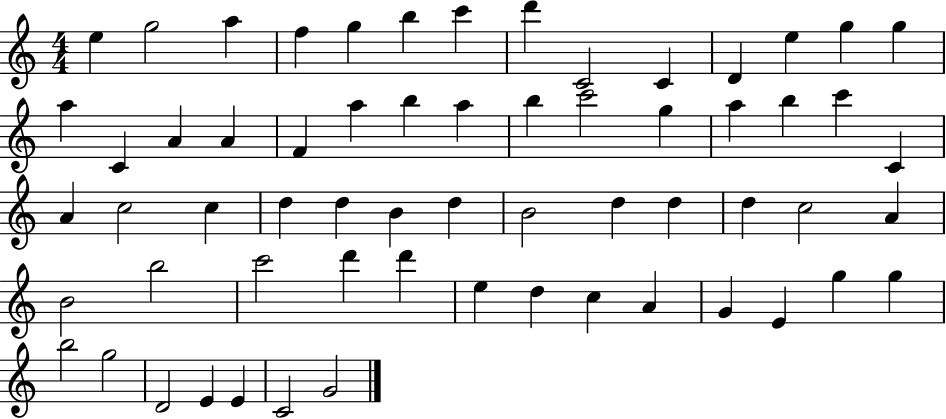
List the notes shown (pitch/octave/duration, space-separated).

E5/q G5/h A5/q F5/q G5/q B5/q C6/q D6/q C4/h C4/q D4/q E5/q G5/q G5/q A5/q C4/q A4/q A4/q F4/q A5/q B5/q A5/q B5/q C6/h G5/q A5/q B5/q C6/q C4/q A4/q C5/h C5/q D5/q D5/q B4/q D5/q B4/h D5/q D5/q D5/q C5/h A4/q B4/h B5/h C6/h D6/q D6/q E5/q D5/q C5/q A4/q G4/q E4/q G5/q G5/q B5/h G5/h D4/h E4/q E4/q C4/h G4/h